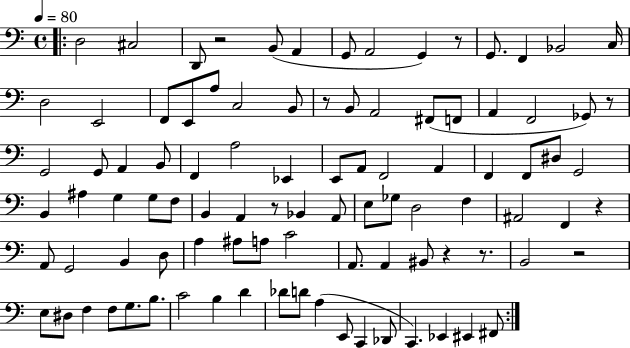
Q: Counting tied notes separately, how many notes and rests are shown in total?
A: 96